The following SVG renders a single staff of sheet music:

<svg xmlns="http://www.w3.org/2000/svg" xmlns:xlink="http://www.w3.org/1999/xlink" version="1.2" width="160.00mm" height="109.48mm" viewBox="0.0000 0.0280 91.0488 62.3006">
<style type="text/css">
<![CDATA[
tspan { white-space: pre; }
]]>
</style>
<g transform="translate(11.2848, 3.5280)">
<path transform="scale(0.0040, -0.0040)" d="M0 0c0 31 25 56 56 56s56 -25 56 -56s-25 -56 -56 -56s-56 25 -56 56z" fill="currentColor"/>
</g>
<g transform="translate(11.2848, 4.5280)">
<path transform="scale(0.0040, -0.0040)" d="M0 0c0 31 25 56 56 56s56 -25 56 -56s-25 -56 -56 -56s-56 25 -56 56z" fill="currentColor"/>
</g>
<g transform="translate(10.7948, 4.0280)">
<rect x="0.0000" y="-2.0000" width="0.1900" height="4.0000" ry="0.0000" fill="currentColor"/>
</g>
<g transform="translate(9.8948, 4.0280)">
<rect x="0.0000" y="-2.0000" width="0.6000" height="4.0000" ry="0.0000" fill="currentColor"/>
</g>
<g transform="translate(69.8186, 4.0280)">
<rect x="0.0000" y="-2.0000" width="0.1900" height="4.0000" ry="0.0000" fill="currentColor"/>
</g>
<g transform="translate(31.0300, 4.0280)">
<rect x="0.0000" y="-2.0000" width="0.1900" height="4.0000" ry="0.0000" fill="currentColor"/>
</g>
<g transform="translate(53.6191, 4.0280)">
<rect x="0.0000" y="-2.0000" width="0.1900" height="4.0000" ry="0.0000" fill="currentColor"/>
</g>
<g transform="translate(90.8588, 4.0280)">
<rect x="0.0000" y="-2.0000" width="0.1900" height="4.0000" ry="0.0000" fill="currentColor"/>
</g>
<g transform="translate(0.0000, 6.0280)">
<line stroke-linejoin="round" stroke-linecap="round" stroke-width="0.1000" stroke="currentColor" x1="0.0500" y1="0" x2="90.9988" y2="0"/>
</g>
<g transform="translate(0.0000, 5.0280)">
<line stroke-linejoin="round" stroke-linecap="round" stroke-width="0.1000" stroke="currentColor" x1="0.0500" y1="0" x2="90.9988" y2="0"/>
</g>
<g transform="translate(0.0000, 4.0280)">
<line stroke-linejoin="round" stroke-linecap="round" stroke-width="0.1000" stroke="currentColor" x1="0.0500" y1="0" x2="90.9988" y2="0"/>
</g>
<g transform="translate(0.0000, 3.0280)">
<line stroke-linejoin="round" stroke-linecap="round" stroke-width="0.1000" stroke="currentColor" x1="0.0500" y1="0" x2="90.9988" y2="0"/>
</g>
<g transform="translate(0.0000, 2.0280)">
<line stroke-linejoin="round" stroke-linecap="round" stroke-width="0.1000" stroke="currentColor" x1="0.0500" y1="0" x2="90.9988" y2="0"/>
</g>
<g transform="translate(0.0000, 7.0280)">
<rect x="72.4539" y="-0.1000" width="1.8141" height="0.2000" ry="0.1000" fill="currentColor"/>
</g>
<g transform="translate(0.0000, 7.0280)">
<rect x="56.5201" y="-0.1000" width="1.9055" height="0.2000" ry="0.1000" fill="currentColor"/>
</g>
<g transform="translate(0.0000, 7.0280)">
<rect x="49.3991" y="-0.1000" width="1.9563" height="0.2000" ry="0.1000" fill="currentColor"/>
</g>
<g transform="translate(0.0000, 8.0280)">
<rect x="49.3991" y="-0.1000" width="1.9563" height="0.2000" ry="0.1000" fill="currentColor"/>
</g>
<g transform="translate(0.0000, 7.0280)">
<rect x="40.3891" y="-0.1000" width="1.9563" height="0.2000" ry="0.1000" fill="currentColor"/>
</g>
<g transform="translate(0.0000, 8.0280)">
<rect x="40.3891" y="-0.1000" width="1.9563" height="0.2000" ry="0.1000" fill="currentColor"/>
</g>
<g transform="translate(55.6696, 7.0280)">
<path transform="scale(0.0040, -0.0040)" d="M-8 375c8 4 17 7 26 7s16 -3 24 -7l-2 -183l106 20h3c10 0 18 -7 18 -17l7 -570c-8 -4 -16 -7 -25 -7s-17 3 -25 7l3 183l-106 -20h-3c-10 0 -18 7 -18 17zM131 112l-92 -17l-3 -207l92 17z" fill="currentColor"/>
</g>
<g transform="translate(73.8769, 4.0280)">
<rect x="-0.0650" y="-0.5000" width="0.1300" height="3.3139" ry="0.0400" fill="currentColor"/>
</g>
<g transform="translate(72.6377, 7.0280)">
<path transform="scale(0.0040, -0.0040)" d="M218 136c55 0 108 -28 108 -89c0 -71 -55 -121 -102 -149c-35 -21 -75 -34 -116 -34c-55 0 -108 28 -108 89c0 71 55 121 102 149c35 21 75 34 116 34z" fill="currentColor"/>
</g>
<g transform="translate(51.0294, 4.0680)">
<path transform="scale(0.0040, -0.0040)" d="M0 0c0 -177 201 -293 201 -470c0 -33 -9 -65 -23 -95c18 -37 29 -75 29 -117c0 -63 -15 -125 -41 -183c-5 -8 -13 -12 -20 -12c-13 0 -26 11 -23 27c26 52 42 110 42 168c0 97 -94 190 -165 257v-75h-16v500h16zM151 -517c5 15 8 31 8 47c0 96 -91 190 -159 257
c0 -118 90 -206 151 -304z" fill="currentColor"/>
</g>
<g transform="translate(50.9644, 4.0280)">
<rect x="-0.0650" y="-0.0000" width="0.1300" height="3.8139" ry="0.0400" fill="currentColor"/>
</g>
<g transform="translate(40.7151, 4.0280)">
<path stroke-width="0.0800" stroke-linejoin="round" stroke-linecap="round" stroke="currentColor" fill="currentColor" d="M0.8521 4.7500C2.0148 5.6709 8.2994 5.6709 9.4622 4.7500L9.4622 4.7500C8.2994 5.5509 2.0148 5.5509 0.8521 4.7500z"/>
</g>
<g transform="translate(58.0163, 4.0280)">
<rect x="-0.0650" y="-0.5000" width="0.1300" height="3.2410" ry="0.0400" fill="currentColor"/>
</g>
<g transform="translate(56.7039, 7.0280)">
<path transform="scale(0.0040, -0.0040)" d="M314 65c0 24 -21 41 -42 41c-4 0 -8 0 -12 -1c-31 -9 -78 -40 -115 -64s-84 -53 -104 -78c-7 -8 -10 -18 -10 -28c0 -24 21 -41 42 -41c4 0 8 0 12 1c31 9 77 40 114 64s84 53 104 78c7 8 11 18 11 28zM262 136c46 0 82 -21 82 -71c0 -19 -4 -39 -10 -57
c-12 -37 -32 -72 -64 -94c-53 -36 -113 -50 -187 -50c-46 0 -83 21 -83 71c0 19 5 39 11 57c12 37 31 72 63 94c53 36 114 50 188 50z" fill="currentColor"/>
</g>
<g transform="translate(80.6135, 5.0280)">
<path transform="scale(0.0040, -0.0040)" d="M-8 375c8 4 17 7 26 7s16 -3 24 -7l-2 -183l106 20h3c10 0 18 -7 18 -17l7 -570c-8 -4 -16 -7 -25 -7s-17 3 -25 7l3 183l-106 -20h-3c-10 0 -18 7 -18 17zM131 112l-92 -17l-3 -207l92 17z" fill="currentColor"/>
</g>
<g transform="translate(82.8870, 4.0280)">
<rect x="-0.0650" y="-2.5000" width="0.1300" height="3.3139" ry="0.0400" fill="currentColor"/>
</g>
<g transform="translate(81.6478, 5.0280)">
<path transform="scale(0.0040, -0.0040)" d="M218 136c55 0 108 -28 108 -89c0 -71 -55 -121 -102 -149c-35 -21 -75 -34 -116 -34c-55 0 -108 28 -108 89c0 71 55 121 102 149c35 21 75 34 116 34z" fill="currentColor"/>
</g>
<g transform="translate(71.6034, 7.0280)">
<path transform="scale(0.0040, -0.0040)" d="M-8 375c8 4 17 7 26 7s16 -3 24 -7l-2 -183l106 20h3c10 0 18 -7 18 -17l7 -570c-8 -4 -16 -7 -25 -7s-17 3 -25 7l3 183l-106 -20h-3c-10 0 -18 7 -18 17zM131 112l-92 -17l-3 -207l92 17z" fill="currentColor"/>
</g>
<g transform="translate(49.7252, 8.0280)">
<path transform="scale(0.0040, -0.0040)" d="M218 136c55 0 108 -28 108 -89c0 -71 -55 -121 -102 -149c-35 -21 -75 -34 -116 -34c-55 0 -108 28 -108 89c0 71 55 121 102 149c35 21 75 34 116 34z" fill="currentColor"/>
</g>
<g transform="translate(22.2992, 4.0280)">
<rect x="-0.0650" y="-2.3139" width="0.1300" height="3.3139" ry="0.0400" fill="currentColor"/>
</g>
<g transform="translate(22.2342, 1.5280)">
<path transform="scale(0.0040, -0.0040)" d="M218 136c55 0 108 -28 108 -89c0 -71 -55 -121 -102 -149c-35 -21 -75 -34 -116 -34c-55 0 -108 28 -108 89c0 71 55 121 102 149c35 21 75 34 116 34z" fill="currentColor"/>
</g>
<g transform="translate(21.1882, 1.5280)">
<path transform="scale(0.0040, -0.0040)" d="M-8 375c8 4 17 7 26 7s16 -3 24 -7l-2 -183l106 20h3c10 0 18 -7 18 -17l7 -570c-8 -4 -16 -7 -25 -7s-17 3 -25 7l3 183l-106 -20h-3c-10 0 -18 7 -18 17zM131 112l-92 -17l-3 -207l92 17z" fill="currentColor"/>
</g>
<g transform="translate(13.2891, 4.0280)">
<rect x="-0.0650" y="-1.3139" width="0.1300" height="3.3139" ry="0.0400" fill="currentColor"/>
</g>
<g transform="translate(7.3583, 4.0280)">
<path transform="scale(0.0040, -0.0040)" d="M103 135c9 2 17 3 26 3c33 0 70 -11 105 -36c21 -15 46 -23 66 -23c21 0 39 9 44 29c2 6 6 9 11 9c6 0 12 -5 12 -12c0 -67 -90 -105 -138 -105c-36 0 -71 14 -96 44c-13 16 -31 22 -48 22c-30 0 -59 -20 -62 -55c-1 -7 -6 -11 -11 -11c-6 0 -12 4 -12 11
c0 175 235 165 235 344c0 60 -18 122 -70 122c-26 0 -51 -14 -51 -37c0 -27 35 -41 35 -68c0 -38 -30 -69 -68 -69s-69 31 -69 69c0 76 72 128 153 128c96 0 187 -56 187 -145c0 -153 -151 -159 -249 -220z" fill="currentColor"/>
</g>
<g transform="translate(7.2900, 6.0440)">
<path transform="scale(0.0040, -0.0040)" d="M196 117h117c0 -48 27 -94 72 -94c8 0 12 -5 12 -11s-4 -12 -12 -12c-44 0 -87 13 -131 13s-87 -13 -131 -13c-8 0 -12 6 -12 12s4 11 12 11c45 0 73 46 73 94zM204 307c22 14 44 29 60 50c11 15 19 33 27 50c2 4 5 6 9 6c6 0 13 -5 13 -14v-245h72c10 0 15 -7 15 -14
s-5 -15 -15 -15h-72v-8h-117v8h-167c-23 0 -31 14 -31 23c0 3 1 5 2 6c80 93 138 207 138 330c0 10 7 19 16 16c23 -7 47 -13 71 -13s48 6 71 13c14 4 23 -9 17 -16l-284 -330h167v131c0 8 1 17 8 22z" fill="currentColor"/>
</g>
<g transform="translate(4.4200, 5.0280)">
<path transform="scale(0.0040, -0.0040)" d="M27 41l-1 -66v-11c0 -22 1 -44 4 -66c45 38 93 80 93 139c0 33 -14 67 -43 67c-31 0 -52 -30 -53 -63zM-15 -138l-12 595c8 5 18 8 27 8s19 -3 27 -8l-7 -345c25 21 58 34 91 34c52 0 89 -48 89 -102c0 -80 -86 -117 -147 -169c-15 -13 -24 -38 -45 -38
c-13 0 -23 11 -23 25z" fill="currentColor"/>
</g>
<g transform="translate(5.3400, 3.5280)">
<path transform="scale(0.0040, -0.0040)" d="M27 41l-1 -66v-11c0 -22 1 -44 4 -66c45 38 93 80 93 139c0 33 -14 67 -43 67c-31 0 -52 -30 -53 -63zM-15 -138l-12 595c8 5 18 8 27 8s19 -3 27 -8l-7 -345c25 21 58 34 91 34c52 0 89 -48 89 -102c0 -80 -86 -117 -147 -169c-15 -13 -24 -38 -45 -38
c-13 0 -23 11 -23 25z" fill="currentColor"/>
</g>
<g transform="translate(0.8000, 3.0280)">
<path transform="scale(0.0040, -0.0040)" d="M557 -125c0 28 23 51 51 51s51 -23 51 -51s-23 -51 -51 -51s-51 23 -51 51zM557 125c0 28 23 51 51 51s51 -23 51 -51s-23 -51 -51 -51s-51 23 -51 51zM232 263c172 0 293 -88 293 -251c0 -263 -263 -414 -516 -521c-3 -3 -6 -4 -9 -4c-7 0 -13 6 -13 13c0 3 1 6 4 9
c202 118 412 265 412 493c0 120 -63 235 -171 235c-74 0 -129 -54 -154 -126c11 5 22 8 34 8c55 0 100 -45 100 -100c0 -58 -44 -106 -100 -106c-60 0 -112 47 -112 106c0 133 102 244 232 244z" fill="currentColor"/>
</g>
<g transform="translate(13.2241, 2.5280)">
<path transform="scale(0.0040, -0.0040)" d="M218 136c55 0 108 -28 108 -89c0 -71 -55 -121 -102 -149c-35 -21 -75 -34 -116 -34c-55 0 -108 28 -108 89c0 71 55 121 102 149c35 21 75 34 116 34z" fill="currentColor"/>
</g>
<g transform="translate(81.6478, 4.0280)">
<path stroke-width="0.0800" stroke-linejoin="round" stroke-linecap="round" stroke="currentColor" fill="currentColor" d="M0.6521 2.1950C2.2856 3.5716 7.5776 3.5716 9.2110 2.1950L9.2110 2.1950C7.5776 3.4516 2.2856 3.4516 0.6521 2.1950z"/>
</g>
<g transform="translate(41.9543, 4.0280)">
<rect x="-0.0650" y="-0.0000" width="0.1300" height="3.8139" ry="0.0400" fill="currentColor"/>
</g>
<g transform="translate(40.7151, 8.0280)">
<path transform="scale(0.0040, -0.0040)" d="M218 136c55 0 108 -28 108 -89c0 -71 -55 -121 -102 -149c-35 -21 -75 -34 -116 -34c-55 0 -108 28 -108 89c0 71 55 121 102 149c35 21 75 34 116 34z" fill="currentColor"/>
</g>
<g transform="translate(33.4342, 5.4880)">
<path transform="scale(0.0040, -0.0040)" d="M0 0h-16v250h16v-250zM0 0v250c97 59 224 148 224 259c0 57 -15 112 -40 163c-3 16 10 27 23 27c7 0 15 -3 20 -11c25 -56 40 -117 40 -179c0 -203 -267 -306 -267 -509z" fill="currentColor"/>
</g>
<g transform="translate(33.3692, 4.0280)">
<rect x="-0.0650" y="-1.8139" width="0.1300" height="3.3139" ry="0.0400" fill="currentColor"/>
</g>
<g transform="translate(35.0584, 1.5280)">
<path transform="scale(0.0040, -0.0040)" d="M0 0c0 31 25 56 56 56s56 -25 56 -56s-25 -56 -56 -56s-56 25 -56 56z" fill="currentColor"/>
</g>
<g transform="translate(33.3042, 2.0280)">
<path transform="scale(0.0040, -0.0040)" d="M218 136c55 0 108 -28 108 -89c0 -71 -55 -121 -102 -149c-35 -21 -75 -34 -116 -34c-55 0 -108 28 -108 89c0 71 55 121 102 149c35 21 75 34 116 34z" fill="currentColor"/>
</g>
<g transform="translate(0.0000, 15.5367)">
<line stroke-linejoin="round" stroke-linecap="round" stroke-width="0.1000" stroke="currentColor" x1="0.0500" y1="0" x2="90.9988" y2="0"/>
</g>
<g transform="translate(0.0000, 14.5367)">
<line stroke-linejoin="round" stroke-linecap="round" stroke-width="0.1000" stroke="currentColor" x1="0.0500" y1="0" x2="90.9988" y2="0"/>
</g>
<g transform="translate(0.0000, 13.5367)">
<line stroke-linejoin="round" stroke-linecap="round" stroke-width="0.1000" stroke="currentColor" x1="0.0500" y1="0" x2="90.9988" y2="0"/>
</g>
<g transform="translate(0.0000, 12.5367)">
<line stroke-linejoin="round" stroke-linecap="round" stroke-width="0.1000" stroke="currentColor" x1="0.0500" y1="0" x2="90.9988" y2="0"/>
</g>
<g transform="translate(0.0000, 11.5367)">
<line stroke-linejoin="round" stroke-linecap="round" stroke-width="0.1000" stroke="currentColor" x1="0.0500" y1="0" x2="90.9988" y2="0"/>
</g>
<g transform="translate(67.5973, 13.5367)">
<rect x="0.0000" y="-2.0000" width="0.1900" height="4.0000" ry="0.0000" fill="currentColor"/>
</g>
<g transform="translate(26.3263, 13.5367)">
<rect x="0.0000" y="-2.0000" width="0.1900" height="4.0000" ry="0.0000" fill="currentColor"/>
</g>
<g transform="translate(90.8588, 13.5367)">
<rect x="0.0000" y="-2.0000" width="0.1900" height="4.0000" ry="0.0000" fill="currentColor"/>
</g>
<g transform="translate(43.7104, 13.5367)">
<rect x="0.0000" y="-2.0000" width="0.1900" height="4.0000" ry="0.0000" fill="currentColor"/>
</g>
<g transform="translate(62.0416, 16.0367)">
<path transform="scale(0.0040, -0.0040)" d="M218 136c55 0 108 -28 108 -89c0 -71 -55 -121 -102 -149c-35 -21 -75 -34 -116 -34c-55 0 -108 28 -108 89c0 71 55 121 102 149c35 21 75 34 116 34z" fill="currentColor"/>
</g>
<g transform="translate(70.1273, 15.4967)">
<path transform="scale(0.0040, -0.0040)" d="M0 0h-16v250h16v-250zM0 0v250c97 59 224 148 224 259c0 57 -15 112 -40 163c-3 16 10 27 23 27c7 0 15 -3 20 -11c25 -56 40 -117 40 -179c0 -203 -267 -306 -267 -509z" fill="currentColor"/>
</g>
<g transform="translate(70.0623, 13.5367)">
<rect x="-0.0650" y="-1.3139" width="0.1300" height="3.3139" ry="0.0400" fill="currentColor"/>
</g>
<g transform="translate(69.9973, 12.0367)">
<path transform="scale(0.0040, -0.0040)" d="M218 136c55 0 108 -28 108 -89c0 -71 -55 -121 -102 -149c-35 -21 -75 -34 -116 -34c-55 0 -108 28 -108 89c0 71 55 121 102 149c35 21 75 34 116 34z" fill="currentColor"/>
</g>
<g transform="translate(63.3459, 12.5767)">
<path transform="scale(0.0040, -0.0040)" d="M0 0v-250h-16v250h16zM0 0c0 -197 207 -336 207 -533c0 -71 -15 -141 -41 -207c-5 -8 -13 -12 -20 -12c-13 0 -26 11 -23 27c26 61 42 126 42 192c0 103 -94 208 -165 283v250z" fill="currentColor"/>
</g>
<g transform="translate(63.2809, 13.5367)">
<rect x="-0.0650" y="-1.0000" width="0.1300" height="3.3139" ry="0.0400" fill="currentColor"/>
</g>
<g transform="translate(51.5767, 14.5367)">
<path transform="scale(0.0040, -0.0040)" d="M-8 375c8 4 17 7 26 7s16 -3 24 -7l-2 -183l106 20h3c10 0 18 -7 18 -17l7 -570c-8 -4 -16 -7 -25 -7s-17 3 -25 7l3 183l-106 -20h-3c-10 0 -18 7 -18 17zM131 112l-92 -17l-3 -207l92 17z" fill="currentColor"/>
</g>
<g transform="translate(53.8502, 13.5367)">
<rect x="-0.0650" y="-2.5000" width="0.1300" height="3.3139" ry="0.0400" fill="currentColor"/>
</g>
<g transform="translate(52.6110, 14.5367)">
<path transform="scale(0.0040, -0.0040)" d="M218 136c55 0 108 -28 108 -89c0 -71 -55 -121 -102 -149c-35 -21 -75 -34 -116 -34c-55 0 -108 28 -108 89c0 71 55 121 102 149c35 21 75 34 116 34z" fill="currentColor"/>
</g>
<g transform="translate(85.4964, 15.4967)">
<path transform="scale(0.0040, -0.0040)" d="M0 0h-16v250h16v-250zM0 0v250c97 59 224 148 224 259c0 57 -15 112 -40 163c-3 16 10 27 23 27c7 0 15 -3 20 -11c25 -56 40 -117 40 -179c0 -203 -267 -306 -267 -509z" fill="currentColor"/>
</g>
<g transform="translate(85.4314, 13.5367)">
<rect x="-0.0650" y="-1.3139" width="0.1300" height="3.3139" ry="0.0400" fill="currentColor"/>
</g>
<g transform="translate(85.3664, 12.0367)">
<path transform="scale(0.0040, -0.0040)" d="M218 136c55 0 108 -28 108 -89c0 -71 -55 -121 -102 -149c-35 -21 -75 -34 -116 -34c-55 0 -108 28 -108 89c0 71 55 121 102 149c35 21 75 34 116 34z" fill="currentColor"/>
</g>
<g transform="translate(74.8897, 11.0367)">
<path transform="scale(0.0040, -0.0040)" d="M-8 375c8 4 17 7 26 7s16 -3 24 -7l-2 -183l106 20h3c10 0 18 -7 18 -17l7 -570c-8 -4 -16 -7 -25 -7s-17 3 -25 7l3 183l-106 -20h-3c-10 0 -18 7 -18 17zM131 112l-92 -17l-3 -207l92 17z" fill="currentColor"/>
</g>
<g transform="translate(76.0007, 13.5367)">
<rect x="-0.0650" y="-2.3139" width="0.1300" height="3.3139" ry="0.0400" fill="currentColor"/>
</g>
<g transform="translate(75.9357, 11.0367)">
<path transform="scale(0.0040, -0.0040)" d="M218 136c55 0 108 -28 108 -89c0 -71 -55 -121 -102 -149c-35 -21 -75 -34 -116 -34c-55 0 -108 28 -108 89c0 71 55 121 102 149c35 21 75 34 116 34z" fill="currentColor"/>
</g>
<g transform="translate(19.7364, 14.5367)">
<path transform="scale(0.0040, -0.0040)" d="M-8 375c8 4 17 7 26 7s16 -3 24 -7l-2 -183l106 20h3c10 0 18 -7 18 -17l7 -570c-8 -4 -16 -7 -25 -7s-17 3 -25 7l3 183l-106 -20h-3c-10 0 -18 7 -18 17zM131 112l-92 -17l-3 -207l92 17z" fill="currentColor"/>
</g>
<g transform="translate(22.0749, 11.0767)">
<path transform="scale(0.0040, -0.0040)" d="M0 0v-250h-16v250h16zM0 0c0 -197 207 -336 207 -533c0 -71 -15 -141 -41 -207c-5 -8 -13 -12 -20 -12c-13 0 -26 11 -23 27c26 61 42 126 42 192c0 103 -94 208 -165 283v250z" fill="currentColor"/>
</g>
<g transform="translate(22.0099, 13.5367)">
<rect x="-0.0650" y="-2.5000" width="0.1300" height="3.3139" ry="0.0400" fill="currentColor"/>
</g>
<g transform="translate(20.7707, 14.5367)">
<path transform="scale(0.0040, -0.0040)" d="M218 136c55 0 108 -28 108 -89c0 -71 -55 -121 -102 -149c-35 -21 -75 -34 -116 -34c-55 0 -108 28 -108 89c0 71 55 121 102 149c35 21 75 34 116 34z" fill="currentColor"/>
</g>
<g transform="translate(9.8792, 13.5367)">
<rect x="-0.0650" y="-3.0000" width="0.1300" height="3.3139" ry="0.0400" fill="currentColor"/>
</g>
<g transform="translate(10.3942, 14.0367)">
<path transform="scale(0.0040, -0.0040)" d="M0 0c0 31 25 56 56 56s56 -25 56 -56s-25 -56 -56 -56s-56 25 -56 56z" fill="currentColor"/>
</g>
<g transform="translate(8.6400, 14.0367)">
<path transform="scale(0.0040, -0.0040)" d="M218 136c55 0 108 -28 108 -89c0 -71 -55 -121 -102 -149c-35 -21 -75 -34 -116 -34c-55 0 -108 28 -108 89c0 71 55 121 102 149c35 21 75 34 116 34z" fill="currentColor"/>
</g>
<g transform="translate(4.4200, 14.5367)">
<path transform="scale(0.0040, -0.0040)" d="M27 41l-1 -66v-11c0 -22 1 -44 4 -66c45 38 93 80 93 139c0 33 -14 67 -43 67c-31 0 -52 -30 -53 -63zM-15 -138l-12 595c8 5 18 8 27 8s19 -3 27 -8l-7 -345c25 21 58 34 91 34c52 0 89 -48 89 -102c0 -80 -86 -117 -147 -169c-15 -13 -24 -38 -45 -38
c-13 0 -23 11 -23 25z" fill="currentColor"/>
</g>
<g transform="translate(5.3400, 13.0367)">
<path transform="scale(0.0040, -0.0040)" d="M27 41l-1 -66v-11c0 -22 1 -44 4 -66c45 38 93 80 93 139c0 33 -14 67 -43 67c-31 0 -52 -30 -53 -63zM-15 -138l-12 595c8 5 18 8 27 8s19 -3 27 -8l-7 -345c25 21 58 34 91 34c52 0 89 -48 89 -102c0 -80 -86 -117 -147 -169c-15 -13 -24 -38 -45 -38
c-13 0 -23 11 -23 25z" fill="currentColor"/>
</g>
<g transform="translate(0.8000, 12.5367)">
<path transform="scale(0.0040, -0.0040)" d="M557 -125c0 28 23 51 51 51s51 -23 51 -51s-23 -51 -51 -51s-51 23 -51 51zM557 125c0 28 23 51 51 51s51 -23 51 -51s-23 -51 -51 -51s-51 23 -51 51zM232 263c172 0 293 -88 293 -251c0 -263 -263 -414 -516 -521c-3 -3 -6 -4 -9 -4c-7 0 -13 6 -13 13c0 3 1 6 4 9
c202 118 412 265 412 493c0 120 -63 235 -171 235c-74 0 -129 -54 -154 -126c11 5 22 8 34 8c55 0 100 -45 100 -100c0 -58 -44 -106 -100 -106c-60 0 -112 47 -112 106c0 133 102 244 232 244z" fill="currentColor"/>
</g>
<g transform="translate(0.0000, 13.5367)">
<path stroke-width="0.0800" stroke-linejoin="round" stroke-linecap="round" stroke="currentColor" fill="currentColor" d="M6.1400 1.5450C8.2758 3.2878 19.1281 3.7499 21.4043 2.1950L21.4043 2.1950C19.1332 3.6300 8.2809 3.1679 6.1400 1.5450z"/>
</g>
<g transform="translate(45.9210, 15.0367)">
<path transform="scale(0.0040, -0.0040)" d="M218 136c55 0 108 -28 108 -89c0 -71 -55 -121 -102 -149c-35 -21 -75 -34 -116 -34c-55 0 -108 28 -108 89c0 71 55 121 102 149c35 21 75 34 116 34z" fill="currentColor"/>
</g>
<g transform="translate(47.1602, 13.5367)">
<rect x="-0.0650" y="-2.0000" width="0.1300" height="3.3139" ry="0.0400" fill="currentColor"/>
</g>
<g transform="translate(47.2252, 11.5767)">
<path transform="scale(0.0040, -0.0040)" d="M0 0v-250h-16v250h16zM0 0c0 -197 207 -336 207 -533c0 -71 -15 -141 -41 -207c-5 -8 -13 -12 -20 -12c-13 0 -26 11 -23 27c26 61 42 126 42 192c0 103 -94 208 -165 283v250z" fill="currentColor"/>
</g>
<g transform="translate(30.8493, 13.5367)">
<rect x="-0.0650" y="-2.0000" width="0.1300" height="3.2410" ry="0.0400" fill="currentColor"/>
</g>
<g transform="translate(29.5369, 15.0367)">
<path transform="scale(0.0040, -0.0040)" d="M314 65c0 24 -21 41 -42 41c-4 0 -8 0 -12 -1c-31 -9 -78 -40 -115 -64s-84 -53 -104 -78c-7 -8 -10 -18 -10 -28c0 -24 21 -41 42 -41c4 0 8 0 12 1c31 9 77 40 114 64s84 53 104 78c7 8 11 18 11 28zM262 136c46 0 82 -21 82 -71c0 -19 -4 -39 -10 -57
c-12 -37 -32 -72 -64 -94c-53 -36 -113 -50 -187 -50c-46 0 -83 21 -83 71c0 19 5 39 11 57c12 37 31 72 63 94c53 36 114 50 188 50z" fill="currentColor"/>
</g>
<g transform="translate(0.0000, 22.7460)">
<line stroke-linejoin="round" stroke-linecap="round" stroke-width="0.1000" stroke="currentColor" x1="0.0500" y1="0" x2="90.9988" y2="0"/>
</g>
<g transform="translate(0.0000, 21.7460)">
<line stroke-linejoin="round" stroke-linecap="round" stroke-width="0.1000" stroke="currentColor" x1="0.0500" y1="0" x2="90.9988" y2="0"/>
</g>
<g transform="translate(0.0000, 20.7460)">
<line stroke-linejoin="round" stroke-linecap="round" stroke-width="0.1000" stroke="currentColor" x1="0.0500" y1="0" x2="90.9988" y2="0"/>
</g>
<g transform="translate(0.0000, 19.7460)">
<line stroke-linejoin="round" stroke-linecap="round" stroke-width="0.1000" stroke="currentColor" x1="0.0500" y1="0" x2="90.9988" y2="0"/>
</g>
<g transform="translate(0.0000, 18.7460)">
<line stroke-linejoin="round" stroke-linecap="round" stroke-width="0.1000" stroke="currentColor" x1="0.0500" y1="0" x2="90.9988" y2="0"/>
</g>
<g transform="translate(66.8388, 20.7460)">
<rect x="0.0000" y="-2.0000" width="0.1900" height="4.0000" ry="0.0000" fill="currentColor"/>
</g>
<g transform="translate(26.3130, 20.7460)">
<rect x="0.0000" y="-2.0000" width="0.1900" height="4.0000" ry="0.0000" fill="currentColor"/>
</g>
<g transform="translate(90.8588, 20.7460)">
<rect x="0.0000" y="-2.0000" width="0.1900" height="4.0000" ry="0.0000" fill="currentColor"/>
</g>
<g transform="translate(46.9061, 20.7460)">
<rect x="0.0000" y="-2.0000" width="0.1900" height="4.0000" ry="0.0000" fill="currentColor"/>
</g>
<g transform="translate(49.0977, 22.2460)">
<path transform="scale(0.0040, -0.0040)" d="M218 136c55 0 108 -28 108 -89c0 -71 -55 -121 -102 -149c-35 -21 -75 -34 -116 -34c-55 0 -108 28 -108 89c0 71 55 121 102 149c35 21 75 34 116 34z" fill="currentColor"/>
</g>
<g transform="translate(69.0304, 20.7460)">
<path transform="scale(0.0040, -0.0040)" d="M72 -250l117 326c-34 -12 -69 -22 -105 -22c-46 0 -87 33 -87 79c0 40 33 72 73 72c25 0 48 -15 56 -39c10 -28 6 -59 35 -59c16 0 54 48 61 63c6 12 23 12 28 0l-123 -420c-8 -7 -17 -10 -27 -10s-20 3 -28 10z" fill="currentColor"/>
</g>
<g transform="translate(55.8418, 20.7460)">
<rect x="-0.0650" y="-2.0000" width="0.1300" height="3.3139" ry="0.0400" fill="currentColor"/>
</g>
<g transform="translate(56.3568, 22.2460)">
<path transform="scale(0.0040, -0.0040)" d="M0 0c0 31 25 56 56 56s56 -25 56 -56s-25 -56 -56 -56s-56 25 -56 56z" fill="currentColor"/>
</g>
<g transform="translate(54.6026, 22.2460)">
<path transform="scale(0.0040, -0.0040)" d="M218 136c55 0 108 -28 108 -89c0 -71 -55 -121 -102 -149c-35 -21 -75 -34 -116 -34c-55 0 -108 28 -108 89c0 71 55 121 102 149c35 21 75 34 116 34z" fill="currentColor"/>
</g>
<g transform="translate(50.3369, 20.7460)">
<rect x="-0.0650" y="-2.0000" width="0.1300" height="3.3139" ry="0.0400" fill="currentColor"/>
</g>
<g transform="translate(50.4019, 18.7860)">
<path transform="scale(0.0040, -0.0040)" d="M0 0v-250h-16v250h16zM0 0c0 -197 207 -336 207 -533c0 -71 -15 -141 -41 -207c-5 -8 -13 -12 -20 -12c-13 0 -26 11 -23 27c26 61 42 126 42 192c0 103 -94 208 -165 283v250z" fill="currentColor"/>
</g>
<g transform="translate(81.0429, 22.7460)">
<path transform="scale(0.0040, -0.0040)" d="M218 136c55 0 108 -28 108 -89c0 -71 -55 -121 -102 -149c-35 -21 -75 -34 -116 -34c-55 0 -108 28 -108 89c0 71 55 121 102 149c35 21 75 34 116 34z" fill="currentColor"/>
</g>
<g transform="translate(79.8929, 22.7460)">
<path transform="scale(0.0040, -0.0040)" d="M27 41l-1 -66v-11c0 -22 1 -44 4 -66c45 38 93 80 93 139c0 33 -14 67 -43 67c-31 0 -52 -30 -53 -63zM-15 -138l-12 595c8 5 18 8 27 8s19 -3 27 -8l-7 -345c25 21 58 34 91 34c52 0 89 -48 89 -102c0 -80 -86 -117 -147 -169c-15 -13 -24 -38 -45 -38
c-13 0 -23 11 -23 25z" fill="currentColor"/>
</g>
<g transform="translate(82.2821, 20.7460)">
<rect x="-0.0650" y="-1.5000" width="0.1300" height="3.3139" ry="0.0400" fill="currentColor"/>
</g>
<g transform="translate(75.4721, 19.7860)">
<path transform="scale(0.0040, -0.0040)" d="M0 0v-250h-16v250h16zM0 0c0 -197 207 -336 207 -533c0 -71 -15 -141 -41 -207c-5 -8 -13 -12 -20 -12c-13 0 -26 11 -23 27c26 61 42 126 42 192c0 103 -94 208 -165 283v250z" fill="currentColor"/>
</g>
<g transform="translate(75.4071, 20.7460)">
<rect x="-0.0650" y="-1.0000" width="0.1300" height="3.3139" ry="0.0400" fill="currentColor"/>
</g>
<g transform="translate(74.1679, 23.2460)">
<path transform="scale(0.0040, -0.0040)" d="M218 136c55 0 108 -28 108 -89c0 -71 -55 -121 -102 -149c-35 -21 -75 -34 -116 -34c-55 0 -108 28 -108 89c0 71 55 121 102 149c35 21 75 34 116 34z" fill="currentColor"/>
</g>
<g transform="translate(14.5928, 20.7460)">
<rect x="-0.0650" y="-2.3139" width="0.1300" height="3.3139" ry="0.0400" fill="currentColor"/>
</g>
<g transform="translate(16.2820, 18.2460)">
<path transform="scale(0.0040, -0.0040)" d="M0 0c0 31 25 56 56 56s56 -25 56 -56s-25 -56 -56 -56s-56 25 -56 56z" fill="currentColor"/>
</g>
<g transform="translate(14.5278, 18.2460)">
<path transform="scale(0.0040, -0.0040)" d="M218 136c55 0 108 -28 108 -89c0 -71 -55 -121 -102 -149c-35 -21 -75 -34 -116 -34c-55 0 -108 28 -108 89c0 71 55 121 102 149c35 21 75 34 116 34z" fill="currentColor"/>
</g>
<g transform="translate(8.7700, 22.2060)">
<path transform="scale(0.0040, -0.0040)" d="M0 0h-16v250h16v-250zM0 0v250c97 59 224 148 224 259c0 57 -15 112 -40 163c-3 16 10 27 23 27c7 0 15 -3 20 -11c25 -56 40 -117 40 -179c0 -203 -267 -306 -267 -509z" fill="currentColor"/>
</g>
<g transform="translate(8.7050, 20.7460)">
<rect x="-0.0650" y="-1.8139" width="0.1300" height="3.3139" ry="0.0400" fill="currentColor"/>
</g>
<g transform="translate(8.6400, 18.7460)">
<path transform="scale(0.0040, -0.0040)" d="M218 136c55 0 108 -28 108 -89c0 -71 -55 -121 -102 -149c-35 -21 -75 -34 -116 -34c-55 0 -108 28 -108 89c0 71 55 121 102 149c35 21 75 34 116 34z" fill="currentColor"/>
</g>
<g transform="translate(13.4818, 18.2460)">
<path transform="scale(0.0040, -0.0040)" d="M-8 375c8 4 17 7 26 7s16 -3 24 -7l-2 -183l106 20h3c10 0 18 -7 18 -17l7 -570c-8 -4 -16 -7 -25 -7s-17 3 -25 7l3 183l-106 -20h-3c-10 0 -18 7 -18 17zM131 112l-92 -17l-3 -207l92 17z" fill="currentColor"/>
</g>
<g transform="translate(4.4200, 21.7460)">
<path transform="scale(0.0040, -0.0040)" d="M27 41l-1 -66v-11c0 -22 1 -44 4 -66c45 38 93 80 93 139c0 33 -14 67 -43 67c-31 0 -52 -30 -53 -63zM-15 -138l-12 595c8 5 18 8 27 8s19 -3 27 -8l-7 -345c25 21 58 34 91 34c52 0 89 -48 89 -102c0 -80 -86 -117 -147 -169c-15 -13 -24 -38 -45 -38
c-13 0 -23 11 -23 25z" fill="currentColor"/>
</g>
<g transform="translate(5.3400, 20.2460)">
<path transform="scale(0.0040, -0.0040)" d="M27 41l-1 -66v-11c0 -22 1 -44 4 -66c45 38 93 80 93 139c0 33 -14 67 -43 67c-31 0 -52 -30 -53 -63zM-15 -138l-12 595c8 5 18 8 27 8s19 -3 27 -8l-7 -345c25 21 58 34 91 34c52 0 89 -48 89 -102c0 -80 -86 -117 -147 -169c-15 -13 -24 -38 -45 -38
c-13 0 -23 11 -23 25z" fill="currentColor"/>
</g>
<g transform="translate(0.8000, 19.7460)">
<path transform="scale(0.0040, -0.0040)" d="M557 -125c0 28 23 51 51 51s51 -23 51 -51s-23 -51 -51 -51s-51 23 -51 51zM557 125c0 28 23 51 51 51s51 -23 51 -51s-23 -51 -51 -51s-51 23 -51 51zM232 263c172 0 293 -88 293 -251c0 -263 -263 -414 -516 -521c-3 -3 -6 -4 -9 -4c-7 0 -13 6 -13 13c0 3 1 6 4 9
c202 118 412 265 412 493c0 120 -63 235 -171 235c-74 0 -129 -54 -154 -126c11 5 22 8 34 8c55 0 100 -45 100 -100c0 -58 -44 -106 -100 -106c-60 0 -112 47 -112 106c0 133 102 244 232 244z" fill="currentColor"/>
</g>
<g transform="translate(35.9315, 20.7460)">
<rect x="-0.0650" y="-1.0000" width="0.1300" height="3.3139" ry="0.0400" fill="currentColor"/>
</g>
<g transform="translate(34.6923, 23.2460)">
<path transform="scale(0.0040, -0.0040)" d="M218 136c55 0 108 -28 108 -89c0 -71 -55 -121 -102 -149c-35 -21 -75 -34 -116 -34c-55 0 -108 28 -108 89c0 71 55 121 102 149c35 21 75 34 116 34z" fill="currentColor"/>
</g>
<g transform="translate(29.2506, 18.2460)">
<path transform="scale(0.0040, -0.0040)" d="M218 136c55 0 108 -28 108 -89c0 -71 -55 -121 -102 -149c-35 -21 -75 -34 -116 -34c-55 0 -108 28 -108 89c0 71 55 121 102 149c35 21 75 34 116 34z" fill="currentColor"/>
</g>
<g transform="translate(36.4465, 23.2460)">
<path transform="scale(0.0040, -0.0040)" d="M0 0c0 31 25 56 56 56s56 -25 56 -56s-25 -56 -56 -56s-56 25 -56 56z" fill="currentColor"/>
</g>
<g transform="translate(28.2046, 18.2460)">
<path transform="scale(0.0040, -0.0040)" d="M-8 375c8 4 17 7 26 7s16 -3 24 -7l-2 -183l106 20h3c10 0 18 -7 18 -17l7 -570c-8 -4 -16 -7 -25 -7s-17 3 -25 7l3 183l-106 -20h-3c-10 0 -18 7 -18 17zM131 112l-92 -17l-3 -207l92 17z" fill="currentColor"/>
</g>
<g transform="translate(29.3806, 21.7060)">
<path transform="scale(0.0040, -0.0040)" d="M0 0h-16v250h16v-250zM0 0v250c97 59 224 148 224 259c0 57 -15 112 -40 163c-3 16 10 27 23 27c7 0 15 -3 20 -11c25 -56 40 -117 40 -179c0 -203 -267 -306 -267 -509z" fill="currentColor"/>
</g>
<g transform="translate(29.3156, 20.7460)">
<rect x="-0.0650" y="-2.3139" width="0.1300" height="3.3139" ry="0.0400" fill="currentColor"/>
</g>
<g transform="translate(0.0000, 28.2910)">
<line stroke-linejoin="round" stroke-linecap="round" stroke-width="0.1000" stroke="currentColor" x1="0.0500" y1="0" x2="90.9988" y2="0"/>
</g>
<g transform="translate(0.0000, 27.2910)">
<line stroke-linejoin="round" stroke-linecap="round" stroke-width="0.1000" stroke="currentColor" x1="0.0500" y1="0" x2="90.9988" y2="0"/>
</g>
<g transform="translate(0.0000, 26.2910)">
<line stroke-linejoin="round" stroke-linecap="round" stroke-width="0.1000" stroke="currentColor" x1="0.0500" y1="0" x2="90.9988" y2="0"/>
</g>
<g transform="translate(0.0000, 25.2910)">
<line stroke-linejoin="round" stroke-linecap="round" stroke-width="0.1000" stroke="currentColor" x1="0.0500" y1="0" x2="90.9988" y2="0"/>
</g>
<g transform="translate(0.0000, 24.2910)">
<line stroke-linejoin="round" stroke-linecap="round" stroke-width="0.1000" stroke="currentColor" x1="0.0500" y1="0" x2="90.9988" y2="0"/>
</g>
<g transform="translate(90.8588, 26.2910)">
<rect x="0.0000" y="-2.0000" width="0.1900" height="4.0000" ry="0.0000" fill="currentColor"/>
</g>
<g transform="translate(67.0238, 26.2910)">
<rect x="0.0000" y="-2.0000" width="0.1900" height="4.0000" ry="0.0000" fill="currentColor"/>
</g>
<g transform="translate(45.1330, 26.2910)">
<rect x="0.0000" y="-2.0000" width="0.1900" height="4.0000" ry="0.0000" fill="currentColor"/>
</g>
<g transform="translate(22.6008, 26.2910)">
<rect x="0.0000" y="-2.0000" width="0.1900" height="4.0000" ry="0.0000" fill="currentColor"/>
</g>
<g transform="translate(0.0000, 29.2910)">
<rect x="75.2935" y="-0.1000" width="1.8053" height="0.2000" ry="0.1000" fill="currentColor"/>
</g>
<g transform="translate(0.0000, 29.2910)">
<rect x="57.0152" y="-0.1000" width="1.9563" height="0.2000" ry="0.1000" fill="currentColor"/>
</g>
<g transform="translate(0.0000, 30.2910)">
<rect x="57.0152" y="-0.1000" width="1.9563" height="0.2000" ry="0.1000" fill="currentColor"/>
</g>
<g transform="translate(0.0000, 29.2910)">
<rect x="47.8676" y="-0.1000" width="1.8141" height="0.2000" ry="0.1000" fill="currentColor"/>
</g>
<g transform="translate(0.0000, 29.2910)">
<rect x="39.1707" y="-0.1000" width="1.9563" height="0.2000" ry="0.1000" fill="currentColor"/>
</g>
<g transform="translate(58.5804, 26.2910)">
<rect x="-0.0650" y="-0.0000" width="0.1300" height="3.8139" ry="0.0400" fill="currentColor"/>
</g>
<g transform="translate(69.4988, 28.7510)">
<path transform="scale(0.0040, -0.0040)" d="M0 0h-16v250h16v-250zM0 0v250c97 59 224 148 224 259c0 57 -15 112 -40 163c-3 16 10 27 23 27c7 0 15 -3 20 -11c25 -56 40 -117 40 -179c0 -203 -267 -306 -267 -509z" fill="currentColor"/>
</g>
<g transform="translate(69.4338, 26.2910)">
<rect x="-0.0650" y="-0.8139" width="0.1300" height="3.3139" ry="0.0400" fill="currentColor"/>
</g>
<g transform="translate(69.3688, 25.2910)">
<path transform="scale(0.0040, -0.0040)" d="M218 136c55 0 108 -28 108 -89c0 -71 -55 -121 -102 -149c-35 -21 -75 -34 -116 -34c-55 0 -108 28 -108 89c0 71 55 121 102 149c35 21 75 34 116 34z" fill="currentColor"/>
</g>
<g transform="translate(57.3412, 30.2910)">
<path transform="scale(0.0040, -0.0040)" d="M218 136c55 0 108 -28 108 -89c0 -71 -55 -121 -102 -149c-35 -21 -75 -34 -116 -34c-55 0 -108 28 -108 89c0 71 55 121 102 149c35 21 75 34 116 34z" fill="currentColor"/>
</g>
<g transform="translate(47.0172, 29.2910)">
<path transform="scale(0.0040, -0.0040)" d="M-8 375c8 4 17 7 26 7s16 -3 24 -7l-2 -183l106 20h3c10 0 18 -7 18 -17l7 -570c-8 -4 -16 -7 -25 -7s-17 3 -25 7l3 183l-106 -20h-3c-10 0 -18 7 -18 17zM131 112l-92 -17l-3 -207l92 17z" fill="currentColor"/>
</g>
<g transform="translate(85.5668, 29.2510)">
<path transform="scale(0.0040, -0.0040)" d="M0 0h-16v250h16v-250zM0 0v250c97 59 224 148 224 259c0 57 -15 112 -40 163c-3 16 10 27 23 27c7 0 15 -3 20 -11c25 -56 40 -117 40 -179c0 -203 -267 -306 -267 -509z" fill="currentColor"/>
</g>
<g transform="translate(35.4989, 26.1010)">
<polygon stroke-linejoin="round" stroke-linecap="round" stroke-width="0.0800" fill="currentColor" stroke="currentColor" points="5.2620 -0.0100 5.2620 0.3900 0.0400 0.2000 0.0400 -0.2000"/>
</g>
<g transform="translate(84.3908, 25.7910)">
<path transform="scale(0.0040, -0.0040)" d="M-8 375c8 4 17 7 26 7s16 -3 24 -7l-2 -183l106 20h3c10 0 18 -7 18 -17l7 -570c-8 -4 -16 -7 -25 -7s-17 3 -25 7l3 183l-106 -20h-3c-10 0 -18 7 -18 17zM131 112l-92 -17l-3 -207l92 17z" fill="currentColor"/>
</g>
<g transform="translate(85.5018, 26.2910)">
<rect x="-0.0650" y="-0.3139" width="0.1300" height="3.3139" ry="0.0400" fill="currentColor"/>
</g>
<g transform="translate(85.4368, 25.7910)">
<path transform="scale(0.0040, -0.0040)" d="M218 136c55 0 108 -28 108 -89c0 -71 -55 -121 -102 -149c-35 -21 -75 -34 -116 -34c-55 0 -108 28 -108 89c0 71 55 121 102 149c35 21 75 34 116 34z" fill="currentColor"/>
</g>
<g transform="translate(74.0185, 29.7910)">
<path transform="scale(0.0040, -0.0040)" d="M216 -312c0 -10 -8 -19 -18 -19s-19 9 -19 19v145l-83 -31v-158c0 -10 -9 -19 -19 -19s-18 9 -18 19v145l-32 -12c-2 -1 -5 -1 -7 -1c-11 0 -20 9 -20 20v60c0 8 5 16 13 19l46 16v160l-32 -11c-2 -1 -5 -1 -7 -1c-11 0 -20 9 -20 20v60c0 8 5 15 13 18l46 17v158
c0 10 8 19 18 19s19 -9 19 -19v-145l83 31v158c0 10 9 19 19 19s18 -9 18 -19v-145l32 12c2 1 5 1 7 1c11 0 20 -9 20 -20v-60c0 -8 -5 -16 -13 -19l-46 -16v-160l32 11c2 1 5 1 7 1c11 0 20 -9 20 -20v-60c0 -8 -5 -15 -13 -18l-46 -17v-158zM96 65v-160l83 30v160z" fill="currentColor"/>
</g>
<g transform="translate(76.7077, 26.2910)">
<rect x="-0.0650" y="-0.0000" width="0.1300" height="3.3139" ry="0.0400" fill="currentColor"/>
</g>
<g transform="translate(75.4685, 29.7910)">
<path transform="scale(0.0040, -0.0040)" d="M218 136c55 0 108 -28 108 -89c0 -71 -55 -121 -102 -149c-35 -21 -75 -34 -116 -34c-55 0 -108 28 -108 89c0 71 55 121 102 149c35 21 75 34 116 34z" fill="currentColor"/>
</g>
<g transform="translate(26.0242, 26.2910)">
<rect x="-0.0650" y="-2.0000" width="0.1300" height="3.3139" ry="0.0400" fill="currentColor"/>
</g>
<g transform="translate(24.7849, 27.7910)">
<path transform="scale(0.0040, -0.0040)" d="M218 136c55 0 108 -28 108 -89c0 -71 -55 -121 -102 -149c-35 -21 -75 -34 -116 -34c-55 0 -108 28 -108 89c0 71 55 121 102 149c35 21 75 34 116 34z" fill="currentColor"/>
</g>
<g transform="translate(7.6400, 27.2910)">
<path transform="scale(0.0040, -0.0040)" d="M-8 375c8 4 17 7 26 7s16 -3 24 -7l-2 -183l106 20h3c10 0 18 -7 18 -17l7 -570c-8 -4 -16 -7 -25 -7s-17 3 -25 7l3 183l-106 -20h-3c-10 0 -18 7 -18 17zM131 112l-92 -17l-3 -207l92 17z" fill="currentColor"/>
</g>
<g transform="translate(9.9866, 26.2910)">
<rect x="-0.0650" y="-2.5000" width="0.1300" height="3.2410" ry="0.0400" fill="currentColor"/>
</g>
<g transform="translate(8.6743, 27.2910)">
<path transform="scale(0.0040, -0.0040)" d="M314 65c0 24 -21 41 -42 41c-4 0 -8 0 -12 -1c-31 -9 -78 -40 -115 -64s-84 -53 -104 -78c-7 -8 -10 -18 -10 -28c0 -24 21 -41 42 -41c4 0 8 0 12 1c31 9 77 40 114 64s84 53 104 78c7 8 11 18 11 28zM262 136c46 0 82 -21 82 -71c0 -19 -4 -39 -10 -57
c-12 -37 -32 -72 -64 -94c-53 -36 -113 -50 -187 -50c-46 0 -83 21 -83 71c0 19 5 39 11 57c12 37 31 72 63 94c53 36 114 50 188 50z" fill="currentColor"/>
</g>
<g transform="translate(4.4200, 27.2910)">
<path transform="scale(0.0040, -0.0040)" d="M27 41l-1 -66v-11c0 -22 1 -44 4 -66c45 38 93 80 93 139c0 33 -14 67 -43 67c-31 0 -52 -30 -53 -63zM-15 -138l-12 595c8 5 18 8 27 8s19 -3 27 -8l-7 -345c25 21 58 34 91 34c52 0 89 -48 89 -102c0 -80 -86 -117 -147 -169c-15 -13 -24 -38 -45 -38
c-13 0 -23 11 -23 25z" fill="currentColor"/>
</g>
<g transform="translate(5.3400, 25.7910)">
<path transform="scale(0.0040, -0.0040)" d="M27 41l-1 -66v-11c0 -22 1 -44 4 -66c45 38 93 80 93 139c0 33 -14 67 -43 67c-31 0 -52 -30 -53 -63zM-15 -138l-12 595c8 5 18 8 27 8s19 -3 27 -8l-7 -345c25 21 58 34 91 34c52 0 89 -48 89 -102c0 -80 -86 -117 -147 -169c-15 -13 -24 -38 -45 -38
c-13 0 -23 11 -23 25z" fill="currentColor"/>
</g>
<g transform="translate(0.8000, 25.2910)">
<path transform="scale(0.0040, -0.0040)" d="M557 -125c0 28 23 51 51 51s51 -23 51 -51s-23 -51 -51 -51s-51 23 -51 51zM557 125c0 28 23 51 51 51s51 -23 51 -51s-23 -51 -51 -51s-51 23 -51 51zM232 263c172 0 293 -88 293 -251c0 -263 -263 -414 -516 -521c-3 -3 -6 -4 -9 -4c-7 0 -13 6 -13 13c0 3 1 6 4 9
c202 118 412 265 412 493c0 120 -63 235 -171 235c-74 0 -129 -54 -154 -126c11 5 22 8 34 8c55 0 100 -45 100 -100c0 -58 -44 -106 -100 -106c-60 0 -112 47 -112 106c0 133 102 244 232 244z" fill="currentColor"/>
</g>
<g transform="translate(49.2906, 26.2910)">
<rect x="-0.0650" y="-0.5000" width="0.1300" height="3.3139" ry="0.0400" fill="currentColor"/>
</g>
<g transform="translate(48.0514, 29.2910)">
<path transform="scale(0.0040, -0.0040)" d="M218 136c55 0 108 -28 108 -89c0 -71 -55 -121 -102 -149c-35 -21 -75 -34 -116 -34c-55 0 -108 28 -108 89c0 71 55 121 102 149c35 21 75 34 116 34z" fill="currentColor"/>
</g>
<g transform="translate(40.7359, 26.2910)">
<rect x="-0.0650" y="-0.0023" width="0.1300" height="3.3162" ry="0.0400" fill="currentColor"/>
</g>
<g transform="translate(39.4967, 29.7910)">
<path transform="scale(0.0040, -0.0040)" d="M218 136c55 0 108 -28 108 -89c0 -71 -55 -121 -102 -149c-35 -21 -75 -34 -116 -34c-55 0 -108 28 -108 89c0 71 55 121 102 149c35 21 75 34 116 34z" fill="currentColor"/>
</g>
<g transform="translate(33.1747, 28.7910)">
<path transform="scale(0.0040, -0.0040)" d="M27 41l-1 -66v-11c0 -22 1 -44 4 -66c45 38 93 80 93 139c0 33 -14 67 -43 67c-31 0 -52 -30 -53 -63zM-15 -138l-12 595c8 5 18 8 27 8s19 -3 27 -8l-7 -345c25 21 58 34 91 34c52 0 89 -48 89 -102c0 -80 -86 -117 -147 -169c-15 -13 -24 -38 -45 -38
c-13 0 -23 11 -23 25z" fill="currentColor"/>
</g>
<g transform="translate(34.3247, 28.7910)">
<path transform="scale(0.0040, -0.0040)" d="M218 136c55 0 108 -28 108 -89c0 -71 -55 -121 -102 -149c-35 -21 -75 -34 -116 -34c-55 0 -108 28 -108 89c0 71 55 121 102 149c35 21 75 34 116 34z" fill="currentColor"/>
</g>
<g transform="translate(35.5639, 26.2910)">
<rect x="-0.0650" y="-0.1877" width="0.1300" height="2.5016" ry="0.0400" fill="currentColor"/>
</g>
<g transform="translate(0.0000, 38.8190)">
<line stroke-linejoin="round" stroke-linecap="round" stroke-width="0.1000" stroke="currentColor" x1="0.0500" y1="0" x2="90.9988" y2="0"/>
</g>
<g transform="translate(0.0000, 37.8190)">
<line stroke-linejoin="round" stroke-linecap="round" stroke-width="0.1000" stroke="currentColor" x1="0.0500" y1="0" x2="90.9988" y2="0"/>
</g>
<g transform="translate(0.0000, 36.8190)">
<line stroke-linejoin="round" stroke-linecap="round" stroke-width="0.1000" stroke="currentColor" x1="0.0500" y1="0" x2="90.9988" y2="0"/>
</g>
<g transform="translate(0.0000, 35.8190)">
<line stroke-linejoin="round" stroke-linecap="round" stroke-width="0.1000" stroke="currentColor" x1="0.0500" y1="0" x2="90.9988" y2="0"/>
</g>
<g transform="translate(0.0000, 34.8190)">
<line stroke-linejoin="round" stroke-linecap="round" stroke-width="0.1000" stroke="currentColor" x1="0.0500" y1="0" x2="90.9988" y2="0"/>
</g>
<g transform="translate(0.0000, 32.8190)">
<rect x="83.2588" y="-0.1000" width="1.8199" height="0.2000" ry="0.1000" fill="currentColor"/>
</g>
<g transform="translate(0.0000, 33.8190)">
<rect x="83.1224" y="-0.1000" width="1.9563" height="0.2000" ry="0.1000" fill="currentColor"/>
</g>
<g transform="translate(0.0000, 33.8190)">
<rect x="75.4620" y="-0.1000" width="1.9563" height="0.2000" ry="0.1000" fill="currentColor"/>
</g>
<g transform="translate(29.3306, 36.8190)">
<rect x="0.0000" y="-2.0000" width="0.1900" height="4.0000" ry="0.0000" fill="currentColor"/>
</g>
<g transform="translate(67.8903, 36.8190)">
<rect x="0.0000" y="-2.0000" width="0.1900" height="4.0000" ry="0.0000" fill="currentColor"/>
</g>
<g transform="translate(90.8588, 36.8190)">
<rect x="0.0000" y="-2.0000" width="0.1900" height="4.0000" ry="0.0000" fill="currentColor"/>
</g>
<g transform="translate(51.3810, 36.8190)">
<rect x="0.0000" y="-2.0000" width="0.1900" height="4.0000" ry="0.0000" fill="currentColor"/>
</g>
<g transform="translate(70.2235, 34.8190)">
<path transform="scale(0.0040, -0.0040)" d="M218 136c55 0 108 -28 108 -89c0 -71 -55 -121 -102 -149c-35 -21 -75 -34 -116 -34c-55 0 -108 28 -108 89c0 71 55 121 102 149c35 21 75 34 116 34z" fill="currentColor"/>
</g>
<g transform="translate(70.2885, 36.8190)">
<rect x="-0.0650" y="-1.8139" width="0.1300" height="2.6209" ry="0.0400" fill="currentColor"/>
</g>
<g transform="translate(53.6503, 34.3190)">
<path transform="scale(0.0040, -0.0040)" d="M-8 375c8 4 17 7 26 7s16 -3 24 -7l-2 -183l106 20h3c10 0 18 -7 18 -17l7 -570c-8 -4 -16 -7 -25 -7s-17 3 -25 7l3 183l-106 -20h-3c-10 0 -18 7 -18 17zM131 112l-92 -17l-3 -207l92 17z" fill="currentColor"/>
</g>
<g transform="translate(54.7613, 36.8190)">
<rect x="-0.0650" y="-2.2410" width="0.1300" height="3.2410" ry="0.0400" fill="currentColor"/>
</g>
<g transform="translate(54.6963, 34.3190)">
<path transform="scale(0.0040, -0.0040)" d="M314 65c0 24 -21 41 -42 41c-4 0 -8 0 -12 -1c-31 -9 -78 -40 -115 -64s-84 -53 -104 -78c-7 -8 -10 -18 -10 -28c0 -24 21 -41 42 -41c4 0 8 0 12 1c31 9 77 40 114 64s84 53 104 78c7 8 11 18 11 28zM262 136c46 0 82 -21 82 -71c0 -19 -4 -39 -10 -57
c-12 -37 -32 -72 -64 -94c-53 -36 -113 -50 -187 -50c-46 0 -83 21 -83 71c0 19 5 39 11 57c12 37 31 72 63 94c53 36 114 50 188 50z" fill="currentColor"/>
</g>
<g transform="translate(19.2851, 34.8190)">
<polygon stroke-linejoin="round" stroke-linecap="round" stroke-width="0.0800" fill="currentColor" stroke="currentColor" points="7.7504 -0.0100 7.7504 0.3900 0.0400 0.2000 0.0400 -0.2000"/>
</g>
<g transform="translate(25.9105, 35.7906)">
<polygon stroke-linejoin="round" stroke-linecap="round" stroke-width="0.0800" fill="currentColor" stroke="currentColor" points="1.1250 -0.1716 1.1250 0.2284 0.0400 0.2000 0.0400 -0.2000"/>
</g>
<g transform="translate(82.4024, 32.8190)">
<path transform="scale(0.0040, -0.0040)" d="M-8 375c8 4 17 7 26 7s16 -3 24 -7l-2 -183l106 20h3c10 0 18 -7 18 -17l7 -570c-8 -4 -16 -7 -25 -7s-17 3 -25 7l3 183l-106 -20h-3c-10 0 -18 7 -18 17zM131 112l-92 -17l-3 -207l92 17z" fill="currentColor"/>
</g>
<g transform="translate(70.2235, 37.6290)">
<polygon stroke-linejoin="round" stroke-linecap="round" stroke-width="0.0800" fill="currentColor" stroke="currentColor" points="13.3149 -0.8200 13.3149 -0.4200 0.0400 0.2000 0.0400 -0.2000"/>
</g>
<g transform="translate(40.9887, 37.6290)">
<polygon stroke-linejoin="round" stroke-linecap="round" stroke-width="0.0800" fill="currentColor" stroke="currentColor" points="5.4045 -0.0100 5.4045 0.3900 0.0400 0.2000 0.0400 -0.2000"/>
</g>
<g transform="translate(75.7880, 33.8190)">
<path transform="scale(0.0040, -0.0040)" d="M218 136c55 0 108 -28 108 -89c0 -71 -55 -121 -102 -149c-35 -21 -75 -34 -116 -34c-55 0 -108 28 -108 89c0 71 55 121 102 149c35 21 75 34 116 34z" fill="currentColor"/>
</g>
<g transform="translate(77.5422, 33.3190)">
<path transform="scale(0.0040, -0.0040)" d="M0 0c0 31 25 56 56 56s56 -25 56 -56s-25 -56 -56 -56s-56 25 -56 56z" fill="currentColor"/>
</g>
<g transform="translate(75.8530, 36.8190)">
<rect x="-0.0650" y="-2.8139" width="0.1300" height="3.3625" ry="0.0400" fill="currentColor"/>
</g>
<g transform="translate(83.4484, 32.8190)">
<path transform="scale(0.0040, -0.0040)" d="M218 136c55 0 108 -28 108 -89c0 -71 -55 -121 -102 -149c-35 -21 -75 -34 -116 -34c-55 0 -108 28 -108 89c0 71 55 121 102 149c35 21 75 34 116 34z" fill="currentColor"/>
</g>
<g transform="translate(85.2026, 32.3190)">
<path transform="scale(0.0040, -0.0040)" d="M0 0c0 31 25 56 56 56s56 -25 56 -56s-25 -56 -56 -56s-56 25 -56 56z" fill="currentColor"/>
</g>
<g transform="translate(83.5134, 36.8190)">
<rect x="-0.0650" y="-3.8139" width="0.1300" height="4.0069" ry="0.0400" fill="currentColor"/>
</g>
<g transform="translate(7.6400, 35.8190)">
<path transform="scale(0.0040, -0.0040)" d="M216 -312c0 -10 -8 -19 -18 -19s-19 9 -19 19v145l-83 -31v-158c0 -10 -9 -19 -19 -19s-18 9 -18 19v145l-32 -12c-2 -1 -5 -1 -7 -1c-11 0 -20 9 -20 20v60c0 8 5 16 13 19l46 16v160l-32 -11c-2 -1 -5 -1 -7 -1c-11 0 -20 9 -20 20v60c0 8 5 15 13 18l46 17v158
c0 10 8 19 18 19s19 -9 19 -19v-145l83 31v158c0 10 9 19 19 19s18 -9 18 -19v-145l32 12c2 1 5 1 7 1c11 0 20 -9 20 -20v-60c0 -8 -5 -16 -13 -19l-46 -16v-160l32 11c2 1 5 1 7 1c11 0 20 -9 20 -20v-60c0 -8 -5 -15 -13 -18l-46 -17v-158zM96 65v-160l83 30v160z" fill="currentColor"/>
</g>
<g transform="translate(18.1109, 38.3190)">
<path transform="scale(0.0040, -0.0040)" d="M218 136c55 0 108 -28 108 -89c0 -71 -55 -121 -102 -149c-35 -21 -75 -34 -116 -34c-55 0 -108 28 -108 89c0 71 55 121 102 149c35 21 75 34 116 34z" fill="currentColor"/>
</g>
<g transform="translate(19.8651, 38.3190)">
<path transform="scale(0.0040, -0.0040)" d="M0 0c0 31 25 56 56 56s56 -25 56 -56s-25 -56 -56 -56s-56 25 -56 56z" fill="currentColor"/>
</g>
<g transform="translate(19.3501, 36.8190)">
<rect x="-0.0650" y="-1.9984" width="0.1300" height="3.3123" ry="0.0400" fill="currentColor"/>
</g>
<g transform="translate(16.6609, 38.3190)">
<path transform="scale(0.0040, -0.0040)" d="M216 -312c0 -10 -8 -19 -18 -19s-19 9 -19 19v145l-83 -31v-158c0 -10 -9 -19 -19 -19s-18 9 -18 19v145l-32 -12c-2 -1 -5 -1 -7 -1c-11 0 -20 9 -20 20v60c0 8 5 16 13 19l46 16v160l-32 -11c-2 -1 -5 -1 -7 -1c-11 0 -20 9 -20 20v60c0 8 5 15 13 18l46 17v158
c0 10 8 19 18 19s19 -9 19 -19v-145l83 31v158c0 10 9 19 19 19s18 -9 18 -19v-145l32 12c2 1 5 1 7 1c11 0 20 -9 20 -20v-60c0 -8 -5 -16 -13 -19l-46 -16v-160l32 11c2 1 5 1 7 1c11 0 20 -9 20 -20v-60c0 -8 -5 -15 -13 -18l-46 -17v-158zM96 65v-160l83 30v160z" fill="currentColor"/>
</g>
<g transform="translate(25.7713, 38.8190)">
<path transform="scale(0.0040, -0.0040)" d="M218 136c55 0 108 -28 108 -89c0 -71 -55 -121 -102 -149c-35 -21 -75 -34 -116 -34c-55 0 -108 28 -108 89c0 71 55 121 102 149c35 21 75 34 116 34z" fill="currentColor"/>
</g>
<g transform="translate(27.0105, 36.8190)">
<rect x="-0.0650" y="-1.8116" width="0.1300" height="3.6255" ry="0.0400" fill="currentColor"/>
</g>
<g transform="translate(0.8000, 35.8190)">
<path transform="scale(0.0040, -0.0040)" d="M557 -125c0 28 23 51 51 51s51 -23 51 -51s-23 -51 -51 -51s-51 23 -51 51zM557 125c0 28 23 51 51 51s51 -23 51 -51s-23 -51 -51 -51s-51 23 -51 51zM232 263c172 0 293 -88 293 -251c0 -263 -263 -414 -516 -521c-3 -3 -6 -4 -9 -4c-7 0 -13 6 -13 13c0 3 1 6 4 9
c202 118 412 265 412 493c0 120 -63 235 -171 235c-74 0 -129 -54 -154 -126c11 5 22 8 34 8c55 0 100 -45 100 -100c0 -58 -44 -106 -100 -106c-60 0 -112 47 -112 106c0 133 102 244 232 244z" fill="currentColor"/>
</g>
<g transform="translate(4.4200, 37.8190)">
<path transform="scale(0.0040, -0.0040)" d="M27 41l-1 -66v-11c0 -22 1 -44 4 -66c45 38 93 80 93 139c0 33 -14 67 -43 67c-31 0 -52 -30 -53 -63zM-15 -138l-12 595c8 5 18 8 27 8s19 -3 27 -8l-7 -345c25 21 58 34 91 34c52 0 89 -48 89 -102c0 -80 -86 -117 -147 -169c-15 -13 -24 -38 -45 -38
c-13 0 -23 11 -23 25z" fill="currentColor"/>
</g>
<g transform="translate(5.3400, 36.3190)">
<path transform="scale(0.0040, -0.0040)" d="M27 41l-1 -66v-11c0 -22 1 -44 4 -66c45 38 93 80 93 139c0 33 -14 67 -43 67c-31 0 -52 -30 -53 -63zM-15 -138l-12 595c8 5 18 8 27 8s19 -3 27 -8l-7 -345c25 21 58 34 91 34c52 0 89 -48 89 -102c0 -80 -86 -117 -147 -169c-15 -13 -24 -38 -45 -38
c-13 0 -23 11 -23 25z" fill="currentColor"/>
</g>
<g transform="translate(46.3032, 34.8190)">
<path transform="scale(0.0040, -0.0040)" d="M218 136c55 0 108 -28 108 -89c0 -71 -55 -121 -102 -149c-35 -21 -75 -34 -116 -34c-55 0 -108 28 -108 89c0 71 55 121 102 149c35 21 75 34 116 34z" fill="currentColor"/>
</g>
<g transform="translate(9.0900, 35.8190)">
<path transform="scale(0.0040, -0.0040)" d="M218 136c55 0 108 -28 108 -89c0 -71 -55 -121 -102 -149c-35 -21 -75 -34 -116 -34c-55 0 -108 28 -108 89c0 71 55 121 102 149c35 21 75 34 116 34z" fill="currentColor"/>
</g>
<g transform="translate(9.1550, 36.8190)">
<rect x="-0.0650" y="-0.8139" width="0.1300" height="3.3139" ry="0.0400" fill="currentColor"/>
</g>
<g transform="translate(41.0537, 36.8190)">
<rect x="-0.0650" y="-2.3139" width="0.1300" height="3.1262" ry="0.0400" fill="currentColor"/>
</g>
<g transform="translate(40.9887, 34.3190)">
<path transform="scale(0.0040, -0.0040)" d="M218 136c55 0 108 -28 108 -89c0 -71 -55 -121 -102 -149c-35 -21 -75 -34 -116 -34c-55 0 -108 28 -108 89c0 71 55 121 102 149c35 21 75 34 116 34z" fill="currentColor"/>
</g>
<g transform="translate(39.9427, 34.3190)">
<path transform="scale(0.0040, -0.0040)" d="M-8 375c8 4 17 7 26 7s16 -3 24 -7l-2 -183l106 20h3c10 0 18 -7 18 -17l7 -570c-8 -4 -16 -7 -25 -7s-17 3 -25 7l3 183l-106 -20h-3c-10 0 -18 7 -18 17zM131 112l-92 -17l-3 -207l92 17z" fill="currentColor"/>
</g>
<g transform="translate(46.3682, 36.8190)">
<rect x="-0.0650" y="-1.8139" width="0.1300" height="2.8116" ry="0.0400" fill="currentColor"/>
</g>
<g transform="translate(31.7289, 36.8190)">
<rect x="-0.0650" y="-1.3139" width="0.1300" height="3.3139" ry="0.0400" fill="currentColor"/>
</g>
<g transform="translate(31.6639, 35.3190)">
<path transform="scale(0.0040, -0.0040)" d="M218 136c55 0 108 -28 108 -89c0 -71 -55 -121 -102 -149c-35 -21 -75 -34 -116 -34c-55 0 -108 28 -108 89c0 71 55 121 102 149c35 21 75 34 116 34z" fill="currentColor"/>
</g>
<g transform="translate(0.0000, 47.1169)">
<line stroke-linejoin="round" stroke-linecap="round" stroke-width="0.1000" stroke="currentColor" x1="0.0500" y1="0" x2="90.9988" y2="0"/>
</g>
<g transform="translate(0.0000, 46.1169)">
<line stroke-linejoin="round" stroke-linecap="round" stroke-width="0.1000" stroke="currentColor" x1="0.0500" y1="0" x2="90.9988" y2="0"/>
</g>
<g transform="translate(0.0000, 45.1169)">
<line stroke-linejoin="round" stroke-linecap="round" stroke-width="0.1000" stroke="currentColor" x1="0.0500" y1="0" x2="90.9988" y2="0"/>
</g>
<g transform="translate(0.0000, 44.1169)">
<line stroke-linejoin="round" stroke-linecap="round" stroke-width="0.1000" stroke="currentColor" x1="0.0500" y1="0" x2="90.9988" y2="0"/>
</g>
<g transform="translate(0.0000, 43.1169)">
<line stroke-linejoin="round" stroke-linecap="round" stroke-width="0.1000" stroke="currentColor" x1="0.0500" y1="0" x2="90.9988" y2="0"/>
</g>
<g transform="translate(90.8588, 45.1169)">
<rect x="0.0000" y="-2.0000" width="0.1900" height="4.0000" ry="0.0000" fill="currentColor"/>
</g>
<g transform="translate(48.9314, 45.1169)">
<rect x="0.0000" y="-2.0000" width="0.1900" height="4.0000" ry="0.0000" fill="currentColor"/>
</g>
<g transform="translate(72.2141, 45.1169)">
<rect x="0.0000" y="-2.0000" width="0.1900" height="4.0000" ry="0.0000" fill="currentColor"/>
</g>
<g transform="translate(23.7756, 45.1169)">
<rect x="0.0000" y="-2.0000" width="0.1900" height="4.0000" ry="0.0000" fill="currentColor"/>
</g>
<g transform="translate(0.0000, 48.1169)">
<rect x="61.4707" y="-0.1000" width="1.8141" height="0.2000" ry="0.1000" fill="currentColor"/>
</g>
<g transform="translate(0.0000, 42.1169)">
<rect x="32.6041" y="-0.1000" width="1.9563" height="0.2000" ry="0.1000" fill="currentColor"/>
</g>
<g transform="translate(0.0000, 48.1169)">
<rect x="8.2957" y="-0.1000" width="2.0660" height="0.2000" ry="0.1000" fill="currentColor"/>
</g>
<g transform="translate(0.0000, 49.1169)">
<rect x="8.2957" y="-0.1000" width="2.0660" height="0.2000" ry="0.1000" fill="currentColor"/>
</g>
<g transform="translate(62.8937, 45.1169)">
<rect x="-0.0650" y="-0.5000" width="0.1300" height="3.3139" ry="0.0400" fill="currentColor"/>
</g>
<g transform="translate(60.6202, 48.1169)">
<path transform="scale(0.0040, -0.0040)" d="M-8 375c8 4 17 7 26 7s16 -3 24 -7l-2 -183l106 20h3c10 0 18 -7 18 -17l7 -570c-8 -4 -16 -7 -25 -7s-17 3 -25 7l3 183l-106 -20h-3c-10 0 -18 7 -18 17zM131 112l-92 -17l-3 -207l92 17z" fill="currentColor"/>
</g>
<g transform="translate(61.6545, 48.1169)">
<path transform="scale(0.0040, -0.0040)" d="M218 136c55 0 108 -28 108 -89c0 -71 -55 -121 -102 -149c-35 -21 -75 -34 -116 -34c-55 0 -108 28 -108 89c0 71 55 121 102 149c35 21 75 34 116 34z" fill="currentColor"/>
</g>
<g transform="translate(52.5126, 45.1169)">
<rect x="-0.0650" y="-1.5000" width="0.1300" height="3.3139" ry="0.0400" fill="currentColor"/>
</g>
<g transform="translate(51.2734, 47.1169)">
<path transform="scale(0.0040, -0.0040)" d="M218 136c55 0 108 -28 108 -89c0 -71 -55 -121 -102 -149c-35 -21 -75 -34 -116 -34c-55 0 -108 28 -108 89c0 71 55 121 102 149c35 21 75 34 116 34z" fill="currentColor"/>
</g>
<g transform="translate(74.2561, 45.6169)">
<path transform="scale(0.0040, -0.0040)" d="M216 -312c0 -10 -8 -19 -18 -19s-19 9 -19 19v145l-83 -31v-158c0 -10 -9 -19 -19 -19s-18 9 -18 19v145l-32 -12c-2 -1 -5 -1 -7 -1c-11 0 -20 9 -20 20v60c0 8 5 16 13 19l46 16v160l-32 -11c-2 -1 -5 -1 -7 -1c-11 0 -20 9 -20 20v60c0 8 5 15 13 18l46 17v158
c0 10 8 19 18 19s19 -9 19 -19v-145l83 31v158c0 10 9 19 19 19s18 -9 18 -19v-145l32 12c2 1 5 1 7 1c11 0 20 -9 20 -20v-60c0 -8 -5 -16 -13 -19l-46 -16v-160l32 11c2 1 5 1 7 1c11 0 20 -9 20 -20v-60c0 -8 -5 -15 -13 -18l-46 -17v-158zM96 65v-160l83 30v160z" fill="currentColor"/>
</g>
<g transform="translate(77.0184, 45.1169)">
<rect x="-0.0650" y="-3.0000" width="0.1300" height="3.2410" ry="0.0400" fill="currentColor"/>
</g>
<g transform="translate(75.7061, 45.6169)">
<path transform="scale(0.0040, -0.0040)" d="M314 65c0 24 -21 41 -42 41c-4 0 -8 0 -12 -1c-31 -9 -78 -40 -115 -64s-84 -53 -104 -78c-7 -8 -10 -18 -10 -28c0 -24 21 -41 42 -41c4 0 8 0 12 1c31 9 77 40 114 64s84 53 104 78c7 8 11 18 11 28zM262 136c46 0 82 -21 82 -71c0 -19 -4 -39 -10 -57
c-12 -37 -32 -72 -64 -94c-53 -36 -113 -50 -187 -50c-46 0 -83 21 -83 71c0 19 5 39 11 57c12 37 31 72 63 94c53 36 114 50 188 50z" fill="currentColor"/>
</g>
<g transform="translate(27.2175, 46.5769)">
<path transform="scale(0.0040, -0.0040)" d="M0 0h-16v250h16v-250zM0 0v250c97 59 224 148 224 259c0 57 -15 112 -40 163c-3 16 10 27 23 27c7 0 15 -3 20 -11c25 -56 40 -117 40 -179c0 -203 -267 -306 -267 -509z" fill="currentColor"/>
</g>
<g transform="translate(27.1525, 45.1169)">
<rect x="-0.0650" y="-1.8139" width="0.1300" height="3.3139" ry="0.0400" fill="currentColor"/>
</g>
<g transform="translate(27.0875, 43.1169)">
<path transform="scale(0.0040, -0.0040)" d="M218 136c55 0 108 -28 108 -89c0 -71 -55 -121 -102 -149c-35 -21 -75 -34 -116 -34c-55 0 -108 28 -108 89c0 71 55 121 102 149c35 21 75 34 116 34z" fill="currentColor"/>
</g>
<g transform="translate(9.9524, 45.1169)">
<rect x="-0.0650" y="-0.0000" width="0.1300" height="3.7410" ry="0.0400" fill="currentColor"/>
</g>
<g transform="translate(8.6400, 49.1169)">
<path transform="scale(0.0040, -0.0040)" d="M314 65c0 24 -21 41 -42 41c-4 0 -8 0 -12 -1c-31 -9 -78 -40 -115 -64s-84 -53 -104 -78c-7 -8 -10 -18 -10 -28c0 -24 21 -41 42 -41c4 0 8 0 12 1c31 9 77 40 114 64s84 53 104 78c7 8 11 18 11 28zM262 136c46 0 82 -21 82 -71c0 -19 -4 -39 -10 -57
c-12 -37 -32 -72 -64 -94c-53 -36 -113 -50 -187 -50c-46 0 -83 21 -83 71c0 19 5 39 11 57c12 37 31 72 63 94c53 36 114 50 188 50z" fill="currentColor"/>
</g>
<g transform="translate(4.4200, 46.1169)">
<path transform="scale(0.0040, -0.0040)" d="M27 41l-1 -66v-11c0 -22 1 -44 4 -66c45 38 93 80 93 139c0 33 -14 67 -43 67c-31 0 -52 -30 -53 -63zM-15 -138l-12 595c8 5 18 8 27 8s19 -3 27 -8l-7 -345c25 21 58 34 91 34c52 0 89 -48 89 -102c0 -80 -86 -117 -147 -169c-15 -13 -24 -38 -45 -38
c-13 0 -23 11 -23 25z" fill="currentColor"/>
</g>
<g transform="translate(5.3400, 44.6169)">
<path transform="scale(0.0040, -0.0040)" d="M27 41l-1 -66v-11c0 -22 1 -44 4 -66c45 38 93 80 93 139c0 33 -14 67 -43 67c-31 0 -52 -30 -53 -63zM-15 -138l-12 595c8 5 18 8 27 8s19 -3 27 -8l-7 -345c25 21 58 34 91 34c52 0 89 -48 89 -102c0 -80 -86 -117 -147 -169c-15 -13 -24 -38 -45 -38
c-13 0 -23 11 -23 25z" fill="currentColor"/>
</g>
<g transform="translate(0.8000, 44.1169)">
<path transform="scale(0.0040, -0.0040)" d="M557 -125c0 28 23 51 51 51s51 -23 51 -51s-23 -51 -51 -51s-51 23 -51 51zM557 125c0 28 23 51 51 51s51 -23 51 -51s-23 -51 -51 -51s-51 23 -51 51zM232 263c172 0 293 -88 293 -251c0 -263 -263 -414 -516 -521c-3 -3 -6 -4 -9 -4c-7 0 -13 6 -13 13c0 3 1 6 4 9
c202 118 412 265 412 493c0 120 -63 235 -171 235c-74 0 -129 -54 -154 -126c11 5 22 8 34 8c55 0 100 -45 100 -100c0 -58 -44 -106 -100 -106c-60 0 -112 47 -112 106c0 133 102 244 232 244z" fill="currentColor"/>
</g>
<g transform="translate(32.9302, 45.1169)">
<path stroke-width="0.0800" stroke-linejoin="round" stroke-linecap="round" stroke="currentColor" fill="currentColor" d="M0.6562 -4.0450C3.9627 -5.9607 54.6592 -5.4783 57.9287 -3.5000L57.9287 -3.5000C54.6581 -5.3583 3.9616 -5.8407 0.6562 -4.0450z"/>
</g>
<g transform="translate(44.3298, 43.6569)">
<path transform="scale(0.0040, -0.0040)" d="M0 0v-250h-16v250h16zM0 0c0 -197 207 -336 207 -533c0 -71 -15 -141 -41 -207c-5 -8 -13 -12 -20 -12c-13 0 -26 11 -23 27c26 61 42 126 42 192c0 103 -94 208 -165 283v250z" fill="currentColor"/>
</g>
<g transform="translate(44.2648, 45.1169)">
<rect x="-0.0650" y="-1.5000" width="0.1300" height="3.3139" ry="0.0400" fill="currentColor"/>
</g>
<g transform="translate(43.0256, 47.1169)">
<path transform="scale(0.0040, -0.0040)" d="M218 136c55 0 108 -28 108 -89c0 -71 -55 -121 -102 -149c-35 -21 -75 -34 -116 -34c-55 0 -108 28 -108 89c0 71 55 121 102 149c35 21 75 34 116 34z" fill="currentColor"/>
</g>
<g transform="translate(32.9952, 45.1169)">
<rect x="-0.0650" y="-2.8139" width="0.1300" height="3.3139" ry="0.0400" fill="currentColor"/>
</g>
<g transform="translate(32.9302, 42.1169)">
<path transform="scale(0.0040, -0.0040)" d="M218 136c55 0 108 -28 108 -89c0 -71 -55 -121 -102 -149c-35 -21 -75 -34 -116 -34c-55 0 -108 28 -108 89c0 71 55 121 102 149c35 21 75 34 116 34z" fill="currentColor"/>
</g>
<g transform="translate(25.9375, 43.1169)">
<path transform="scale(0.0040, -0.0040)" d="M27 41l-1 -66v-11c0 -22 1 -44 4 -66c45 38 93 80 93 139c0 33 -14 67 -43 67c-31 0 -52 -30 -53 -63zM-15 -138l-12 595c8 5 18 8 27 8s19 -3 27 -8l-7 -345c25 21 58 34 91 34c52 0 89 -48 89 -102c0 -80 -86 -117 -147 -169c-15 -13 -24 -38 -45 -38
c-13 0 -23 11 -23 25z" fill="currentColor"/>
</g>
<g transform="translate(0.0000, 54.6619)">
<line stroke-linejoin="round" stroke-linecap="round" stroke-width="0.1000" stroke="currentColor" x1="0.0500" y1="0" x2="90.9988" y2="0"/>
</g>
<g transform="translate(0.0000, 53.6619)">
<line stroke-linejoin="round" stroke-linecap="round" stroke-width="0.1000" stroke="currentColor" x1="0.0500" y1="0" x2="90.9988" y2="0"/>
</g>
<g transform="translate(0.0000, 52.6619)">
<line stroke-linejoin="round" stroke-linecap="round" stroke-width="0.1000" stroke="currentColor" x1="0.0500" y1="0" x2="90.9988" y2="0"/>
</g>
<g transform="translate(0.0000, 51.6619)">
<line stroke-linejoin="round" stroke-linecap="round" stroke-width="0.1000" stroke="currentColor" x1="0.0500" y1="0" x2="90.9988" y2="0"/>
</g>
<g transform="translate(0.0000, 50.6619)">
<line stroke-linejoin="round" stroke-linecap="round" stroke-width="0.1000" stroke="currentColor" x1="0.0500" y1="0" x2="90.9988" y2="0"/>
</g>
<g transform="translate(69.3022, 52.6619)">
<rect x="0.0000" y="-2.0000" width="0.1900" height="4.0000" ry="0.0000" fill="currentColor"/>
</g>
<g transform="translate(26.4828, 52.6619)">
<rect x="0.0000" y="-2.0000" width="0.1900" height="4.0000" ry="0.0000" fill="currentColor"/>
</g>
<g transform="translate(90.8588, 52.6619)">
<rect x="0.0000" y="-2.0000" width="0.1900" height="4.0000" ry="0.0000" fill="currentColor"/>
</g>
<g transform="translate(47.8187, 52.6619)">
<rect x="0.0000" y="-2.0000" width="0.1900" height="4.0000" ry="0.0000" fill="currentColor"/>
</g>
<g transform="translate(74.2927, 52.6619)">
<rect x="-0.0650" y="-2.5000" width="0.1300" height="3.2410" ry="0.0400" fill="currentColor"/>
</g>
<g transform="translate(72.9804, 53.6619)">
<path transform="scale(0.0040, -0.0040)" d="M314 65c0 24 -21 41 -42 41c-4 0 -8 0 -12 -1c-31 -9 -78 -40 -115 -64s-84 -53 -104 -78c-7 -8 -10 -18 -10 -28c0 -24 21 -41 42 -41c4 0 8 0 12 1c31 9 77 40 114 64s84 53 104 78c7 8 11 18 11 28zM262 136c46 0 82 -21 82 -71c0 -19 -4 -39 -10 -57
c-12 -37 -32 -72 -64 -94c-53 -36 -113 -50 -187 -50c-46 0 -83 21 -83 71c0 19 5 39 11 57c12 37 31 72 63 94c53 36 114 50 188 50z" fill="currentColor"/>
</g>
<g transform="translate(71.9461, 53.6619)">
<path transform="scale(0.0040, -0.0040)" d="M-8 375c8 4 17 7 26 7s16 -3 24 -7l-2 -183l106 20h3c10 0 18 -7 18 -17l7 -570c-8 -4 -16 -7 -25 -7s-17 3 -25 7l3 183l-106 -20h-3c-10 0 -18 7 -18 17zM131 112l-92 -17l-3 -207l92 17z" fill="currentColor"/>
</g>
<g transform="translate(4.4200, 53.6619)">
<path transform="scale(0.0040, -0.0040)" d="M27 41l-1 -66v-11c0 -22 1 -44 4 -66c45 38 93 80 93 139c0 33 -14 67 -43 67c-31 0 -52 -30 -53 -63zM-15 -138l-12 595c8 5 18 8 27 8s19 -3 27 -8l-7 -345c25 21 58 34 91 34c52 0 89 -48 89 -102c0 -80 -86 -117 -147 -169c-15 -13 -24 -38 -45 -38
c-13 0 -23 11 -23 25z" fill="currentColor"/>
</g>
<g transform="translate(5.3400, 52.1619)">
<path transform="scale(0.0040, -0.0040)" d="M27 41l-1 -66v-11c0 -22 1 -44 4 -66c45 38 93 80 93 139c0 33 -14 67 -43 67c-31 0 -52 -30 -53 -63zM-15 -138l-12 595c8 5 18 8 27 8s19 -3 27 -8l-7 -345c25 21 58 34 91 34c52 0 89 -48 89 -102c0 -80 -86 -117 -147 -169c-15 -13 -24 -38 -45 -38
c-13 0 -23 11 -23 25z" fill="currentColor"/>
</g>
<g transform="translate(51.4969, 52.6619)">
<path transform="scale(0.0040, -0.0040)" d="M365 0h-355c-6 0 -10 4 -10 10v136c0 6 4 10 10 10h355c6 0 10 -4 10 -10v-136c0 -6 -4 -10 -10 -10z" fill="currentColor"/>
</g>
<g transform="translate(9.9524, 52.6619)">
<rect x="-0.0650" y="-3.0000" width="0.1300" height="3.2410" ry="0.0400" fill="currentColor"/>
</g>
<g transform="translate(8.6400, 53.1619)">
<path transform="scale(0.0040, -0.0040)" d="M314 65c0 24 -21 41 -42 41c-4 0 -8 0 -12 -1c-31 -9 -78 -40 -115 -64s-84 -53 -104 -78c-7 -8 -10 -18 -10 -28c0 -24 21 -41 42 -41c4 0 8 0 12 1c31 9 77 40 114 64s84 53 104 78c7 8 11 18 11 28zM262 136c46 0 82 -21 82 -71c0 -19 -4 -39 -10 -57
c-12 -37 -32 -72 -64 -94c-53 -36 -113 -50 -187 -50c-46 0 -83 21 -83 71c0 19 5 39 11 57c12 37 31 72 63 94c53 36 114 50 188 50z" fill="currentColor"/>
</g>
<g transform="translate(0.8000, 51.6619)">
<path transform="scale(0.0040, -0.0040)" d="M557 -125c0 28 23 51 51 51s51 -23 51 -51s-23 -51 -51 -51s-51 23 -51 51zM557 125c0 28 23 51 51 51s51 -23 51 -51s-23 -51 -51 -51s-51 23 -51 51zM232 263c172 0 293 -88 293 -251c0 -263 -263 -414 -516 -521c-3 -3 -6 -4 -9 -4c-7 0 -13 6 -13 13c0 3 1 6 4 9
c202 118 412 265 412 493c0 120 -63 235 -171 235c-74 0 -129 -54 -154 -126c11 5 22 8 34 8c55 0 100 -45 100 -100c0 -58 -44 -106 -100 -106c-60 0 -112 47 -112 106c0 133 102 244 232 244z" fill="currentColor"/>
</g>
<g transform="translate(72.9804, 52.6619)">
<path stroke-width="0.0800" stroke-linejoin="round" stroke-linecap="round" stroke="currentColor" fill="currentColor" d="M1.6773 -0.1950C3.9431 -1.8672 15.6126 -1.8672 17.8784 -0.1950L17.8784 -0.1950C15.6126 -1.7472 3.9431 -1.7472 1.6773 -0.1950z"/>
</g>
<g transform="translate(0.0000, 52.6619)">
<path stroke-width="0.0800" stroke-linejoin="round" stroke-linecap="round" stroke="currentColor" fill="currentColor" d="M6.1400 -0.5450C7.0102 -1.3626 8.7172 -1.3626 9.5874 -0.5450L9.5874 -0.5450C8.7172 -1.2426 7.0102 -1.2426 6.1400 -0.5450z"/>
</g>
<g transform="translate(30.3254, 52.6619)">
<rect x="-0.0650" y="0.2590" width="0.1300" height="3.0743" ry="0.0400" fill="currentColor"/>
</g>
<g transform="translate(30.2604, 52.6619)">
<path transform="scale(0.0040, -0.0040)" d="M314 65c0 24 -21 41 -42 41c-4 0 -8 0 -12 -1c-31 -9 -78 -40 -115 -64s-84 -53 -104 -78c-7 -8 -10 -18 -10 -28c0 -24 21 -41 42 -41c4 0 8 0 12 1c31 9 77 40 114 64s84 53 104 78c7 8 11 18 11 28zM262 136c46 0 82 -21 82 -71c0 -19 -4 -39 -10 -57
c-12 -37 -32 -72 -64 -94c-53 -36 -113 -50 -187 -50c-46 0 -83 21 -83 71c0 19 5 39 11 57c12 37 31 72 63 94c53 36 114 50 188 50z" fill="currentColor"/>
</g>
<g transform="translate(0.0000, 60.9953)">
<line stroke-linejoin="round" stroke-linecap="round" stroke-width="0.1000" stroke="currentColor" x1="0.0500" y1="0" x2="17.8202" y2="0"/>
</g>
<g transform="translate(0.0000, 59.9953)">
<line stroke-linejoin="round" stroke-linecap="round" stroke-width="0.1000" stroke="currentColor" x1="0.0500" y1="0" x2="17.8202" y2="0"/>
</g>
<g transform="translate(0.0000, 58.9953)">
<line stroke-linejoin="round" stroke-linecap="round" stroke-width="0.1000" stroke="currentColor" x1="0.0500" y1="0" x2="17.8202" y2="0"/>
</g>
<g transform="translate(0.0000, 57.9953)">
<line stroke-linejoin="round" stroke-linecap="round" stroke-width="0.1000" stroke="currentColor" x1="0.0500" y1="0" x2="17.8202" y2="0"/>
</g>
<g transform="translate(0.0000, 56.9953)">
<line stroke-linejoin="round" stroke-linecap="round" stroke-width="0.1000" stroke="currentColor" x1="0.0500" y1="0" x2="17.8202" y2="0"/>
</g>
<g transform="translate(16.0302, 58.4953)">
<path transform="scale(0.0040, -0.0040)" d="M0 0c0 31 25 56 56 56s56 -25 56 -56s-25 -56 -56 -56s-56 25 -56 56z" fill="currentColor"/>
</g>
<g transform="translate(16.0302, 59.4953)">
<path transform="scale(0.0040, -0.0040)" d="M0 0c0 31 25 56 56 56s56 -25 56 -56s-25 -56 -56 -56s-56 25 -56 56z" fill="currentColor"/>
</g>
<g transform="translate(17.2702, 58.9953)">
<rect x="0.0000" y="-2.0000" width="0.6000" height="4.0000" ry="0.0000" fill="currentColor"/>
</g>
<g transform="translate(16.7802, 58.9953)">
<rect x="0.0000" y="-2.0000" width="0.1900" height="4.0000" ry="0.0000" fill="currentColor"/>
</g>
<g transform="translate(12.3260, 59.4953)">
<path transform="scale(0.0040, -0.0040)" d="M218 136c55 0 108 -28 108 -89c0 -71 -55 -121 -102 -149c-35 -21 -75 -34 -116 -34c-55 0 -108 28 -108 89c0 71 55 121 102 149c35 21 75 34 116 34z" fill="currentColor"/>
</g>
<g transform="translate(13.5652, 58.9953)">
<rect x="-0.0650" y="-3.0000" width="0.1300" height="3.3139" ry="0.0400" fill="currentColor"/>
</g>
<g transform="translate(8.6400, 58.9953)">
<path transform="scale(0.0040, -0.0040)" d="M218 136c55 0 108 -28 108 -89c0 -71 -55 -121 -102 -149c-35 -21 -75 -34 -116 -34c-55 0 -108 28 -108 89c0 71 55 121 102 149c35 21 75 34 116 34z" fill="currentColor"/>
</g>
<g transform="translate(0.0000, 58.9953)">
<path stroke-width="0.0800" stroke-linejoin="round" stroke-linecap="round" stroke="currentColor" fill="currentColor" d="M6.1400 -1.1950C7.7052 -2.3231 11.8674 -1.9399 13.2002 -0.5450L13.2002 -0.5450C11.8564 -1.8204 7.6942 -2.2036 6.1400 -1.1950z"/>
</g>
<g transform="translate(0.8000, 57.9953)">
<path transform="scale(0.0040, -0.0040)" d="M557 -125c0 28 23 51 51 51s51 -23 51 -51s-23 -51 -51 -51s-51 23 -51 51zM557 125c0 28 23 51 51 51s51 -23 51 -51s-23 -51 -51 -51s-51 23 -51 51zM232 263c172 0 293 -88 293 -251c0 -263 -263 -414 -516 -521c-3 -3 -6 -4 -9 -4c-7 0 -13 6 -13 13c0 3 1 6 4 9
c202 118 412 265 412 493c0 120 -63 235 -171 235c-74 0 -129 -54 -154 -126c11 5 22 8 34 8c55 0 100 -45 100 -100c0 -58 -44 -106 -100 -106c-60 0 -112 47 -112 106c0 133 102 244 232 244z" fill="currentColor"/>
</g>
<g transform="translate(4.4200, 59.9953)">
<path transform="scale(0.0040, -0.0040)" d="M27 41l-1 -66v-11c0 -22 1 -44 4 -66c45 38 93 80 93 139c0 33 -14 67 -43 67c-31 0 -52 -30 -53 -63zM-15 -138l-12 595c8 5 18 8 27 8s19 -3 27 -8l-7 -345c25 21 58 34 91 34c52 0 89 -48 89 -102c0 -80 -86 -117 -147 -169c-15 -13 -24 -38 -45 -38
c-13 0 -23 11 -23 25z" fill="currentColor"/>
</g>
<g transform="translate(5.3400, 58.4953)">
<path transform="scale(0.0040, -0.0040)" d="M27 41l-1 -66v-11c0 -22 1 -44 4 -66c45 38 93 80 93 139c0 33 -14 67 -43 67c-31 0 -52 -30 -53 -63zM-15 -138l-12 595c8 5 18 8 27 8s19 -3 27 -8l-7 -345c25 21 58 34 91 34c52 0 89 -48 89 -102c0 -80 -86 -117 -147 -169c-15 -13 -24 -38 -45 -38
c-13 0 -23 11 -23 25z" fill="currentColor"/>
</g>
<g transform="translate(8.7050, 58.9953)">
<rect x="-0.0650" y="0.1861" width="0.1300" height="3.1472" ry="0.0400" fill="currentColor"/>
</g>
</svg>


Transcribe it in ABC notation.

X:1
T:
M:2/4
L:1/8
K:Bb clef=bass
|: G,2 =B,2 | A,3/2 C,,2- C,,/2 | =E,,4 | =E,,2 (=B,,2 |
C,3 =B,,) | A,,4 | A,, =B,,2 F,, | G, =B,2 G, |
A, =B,3 | =B, F,,3 | A,, A,,3 | z F,, _G,,2 |
=B,,4 | A,,2 _F,, D,, | =E,,2 C,,2 | F, ^D,,2 =E, |
^F,2 ^A,,3/2 G,,/2 | G,2 =B, A, | =B,4 | A, C3/2 =E3/2 |
C,,4 | _A, (C2 G,, | G,,2 =E,,2 | ^C,4 |
C,4) | D,4 | z4 | (=B,,4 |
D,2 C,2) :|